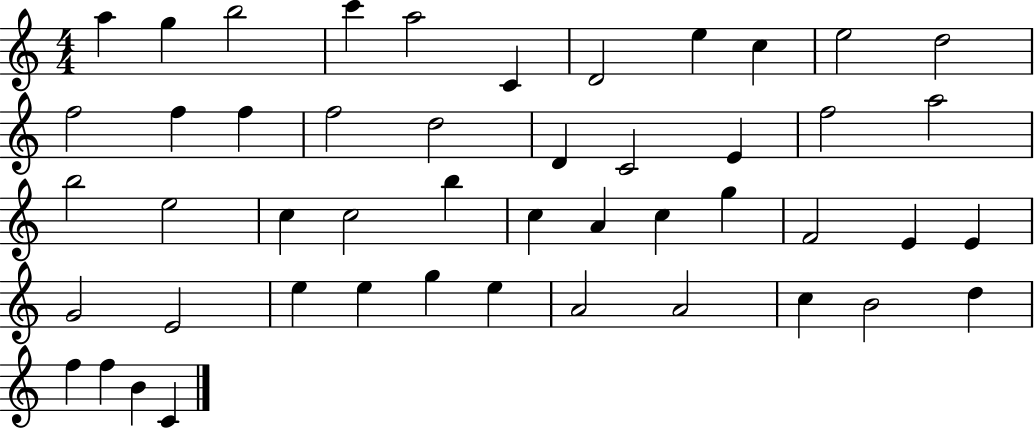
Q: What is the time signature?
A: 4/4